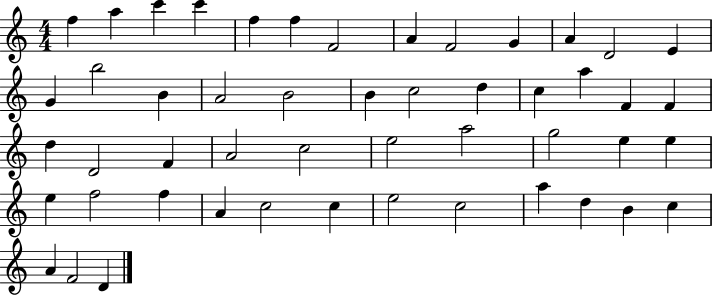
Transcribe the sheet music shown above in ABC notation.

X:1
T:
M:4/4
L:1/8
K:C
f2 a2 c'2 c'2 | f2 f2 F4 | A2 F4 G2 | A2 D4 E2 |
G2 b4 B2 | A4 B4 | B2 c4 d2 | c2 a2 F2 F2 |
d2 D4 F2 | A4 c4 | e4 a4 | g4 e2 e2 |
e2 f4 f2 | A2 c4 c2 | e4 c4 | a2 d2 B2 c2 |
A2 F4 D2 |]